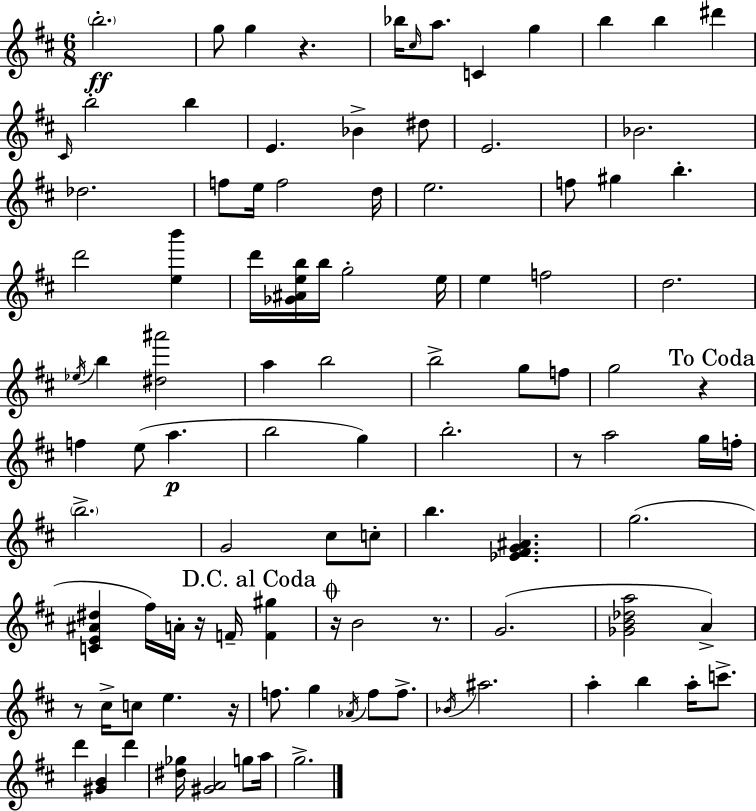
B5/h. G5/e G5/q R/q. Bb5/s {C#5/s} A5/e. C4/q G5/q B5/q B5/q D#6/q {C#4/s} B5/h B5/q E4/q. Bb4/q D#5/e E4/h. Bb4/h. Db5/h. F5/e E5/s F5/h D5/s E5/h. F5/e G#5/q B5/q. D6/h [E5,B6]/q D6/s [Gb4,A#4,E5,B5]/s B5/s G5/h E5/s E5/q F5/h D5/h. {Eb5/s} B5/q [D#5,A#6]/h A5/q B5/h B5/h G5/e F5/e G5/h R/q F5/q E5/e A5/q. B5/h G5/q B5/h. R/e A5/h G5/s F5/s B5/h. G4/h C#5/e C5/e B5/q. [Eb4,F#4,G4,A#4]/q. G5/h. [C4,E4,A#4,D#5]/q F#5/s A4/s R/s F4/s [F4,G#5]/q R/s B4/h R/e. G4/h. [Gb4,B4,Db5,A5]/h A4/q R/e C#5/s C5/e E5/q. R/s F5/e. G5/q {Ab4/s} F5/e F5/e. {Bb4/s} A#5/h. A5/q B5/q A5/s C6/e. D6/q [G#4,B4]/q D6/q [D#5,Gb5]/s [G#4,A4]/h G5/e A5/s G5/h.